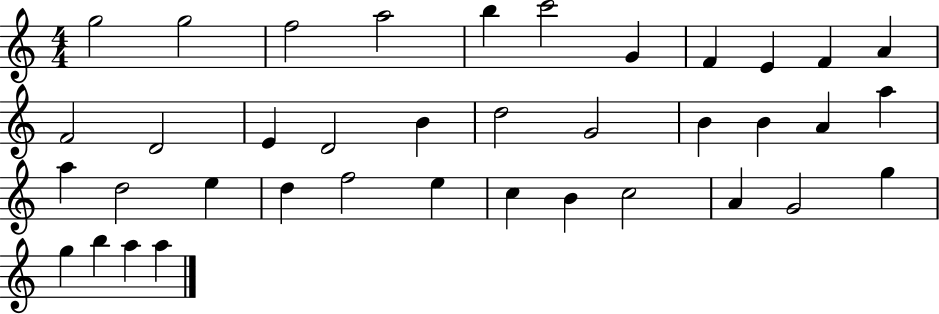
G5/h G5/h F5/h A5/h B5/q C6/h G4/q F4/q E4/q F4/q A4/q F4/h D4/h E4/q D4/h B4/q D5/h G4/h B4/q B4/q A4/q A5/q A5/q D5/h E5/q D5/q F5/h E5/q C5/q B4/q C5/h A4/q G4/h G5/q G5/q B5/q A5/q A5/q